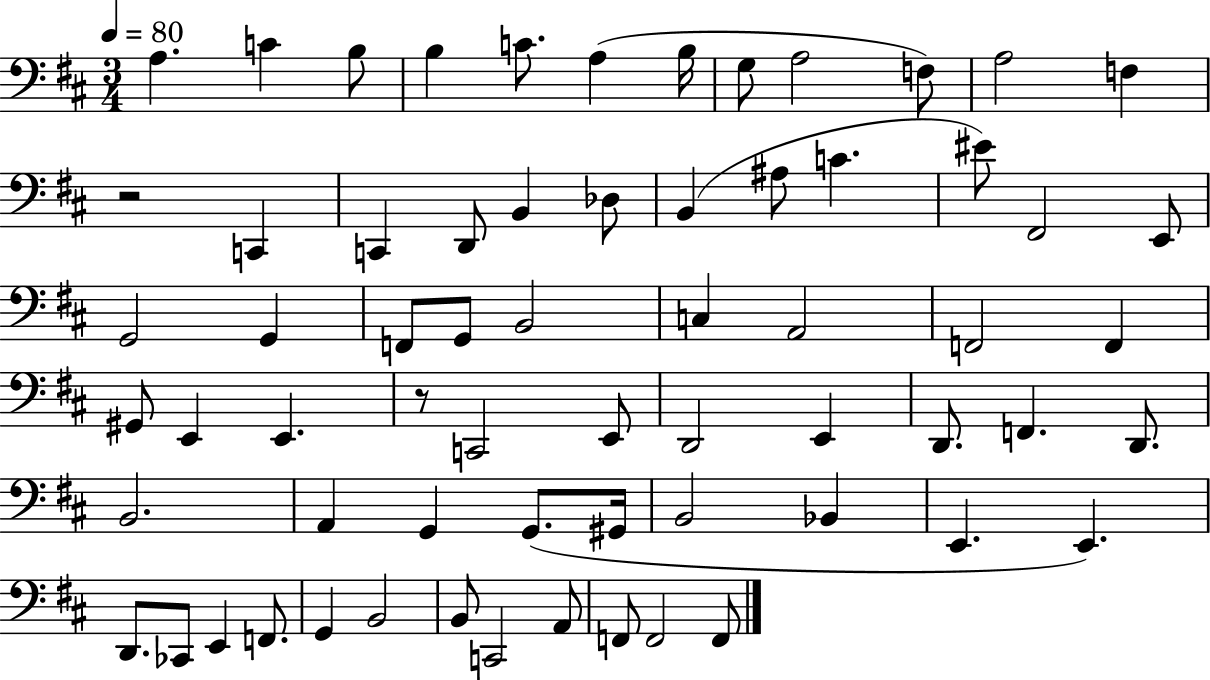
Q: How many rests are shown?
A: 2